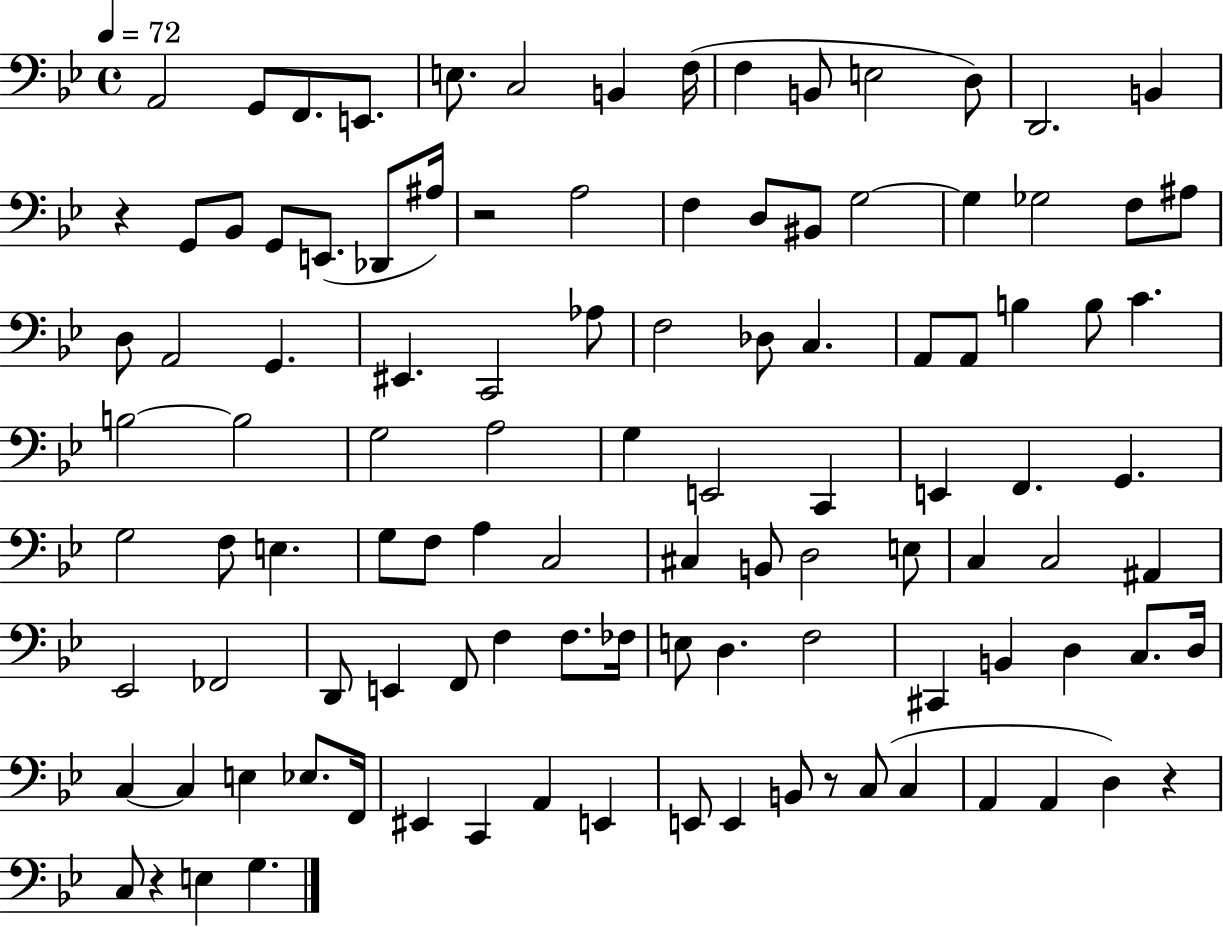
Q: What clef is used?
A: bass